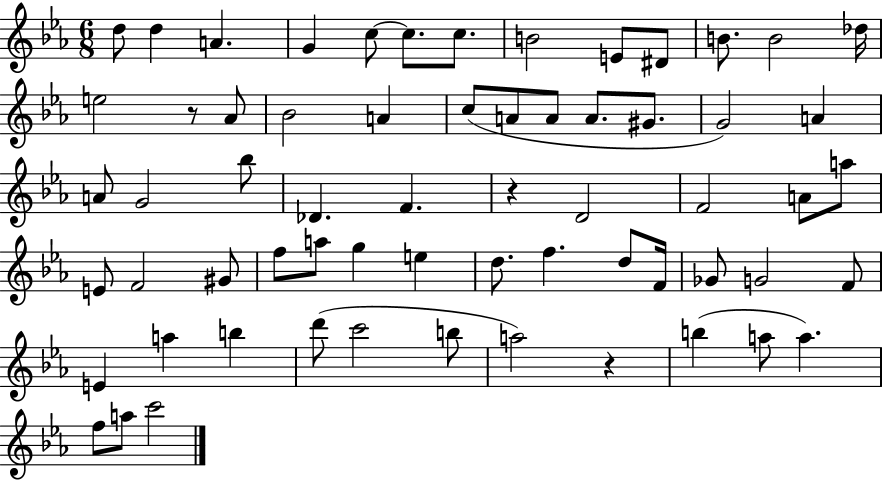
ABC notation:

X:1
T:
M:6/8
L:1/8
K:Eb
d d2 =A3 | G2 c- c3/2 c3/2 | =B4 =E ^D | =B3/2 =B4 _d/2 |
=e4 z A | B4 =A2 | (c =A =A =A3/2 ^G3/2 | G4) =A2 |
=A G4 b | _D3 F3 | z2 D4 | F4 =A =a |
=E F4 ^G | f =a g2 =e2 | d3/2 f3 d F/2 | _G =G4 F |
=E2 =a2 =b2 | (d' c'4 =b | =a4) z2 | (=b2 =a =a3) |
f =a c'4 |]